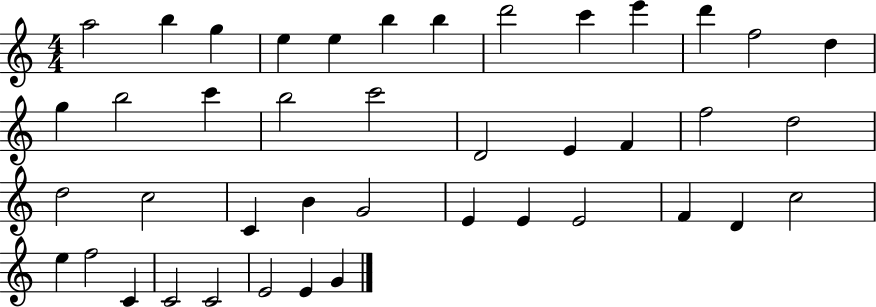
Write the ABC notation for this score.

X:1
T:
M:4/4
L:1/8
K:C
a4 b2 g2 | e2 e2 b2 b2 | d'4 c'2 e'2 | d'2 f4 d2 |
g2 b4 c'2 | b4 c'4 | D4 E2 F2 | f4 d4 |
d4 c4 | C2 B2 G4 | E2 E2 E4 | F2 D2 c4 |
e2 f4 C2 | C4 C4 | E4 E2 G2 |]